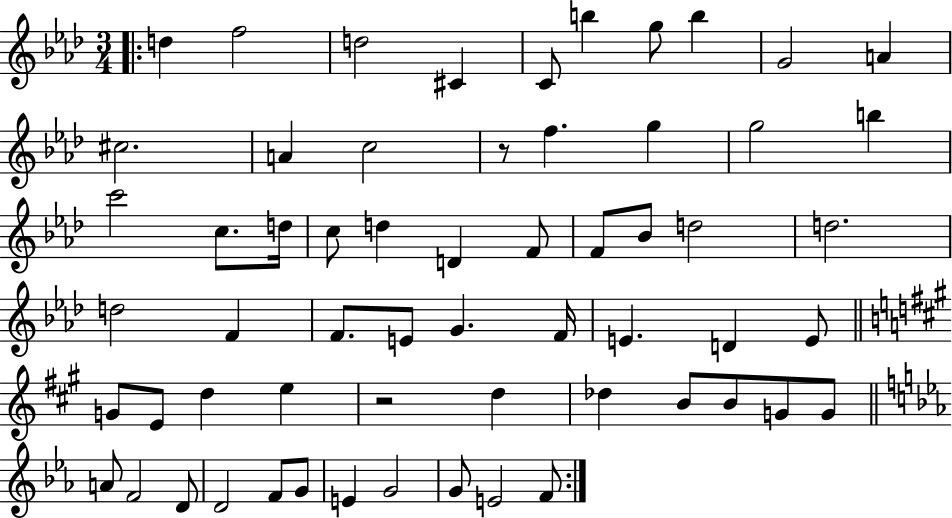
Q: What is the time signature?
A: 3/4